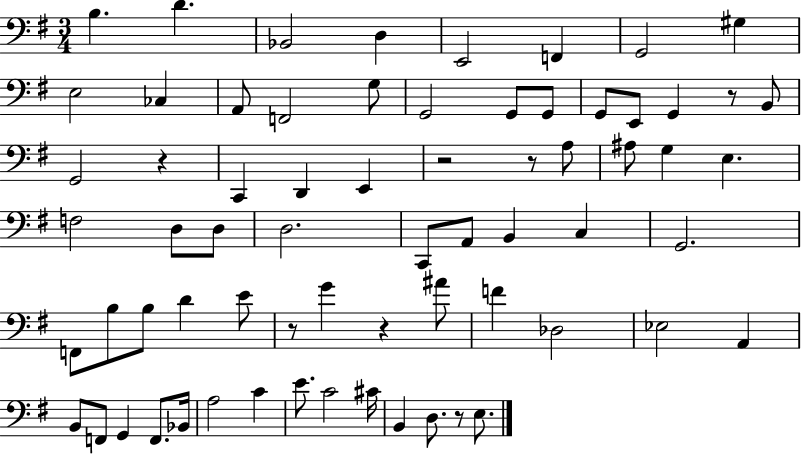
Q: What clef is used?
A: bass